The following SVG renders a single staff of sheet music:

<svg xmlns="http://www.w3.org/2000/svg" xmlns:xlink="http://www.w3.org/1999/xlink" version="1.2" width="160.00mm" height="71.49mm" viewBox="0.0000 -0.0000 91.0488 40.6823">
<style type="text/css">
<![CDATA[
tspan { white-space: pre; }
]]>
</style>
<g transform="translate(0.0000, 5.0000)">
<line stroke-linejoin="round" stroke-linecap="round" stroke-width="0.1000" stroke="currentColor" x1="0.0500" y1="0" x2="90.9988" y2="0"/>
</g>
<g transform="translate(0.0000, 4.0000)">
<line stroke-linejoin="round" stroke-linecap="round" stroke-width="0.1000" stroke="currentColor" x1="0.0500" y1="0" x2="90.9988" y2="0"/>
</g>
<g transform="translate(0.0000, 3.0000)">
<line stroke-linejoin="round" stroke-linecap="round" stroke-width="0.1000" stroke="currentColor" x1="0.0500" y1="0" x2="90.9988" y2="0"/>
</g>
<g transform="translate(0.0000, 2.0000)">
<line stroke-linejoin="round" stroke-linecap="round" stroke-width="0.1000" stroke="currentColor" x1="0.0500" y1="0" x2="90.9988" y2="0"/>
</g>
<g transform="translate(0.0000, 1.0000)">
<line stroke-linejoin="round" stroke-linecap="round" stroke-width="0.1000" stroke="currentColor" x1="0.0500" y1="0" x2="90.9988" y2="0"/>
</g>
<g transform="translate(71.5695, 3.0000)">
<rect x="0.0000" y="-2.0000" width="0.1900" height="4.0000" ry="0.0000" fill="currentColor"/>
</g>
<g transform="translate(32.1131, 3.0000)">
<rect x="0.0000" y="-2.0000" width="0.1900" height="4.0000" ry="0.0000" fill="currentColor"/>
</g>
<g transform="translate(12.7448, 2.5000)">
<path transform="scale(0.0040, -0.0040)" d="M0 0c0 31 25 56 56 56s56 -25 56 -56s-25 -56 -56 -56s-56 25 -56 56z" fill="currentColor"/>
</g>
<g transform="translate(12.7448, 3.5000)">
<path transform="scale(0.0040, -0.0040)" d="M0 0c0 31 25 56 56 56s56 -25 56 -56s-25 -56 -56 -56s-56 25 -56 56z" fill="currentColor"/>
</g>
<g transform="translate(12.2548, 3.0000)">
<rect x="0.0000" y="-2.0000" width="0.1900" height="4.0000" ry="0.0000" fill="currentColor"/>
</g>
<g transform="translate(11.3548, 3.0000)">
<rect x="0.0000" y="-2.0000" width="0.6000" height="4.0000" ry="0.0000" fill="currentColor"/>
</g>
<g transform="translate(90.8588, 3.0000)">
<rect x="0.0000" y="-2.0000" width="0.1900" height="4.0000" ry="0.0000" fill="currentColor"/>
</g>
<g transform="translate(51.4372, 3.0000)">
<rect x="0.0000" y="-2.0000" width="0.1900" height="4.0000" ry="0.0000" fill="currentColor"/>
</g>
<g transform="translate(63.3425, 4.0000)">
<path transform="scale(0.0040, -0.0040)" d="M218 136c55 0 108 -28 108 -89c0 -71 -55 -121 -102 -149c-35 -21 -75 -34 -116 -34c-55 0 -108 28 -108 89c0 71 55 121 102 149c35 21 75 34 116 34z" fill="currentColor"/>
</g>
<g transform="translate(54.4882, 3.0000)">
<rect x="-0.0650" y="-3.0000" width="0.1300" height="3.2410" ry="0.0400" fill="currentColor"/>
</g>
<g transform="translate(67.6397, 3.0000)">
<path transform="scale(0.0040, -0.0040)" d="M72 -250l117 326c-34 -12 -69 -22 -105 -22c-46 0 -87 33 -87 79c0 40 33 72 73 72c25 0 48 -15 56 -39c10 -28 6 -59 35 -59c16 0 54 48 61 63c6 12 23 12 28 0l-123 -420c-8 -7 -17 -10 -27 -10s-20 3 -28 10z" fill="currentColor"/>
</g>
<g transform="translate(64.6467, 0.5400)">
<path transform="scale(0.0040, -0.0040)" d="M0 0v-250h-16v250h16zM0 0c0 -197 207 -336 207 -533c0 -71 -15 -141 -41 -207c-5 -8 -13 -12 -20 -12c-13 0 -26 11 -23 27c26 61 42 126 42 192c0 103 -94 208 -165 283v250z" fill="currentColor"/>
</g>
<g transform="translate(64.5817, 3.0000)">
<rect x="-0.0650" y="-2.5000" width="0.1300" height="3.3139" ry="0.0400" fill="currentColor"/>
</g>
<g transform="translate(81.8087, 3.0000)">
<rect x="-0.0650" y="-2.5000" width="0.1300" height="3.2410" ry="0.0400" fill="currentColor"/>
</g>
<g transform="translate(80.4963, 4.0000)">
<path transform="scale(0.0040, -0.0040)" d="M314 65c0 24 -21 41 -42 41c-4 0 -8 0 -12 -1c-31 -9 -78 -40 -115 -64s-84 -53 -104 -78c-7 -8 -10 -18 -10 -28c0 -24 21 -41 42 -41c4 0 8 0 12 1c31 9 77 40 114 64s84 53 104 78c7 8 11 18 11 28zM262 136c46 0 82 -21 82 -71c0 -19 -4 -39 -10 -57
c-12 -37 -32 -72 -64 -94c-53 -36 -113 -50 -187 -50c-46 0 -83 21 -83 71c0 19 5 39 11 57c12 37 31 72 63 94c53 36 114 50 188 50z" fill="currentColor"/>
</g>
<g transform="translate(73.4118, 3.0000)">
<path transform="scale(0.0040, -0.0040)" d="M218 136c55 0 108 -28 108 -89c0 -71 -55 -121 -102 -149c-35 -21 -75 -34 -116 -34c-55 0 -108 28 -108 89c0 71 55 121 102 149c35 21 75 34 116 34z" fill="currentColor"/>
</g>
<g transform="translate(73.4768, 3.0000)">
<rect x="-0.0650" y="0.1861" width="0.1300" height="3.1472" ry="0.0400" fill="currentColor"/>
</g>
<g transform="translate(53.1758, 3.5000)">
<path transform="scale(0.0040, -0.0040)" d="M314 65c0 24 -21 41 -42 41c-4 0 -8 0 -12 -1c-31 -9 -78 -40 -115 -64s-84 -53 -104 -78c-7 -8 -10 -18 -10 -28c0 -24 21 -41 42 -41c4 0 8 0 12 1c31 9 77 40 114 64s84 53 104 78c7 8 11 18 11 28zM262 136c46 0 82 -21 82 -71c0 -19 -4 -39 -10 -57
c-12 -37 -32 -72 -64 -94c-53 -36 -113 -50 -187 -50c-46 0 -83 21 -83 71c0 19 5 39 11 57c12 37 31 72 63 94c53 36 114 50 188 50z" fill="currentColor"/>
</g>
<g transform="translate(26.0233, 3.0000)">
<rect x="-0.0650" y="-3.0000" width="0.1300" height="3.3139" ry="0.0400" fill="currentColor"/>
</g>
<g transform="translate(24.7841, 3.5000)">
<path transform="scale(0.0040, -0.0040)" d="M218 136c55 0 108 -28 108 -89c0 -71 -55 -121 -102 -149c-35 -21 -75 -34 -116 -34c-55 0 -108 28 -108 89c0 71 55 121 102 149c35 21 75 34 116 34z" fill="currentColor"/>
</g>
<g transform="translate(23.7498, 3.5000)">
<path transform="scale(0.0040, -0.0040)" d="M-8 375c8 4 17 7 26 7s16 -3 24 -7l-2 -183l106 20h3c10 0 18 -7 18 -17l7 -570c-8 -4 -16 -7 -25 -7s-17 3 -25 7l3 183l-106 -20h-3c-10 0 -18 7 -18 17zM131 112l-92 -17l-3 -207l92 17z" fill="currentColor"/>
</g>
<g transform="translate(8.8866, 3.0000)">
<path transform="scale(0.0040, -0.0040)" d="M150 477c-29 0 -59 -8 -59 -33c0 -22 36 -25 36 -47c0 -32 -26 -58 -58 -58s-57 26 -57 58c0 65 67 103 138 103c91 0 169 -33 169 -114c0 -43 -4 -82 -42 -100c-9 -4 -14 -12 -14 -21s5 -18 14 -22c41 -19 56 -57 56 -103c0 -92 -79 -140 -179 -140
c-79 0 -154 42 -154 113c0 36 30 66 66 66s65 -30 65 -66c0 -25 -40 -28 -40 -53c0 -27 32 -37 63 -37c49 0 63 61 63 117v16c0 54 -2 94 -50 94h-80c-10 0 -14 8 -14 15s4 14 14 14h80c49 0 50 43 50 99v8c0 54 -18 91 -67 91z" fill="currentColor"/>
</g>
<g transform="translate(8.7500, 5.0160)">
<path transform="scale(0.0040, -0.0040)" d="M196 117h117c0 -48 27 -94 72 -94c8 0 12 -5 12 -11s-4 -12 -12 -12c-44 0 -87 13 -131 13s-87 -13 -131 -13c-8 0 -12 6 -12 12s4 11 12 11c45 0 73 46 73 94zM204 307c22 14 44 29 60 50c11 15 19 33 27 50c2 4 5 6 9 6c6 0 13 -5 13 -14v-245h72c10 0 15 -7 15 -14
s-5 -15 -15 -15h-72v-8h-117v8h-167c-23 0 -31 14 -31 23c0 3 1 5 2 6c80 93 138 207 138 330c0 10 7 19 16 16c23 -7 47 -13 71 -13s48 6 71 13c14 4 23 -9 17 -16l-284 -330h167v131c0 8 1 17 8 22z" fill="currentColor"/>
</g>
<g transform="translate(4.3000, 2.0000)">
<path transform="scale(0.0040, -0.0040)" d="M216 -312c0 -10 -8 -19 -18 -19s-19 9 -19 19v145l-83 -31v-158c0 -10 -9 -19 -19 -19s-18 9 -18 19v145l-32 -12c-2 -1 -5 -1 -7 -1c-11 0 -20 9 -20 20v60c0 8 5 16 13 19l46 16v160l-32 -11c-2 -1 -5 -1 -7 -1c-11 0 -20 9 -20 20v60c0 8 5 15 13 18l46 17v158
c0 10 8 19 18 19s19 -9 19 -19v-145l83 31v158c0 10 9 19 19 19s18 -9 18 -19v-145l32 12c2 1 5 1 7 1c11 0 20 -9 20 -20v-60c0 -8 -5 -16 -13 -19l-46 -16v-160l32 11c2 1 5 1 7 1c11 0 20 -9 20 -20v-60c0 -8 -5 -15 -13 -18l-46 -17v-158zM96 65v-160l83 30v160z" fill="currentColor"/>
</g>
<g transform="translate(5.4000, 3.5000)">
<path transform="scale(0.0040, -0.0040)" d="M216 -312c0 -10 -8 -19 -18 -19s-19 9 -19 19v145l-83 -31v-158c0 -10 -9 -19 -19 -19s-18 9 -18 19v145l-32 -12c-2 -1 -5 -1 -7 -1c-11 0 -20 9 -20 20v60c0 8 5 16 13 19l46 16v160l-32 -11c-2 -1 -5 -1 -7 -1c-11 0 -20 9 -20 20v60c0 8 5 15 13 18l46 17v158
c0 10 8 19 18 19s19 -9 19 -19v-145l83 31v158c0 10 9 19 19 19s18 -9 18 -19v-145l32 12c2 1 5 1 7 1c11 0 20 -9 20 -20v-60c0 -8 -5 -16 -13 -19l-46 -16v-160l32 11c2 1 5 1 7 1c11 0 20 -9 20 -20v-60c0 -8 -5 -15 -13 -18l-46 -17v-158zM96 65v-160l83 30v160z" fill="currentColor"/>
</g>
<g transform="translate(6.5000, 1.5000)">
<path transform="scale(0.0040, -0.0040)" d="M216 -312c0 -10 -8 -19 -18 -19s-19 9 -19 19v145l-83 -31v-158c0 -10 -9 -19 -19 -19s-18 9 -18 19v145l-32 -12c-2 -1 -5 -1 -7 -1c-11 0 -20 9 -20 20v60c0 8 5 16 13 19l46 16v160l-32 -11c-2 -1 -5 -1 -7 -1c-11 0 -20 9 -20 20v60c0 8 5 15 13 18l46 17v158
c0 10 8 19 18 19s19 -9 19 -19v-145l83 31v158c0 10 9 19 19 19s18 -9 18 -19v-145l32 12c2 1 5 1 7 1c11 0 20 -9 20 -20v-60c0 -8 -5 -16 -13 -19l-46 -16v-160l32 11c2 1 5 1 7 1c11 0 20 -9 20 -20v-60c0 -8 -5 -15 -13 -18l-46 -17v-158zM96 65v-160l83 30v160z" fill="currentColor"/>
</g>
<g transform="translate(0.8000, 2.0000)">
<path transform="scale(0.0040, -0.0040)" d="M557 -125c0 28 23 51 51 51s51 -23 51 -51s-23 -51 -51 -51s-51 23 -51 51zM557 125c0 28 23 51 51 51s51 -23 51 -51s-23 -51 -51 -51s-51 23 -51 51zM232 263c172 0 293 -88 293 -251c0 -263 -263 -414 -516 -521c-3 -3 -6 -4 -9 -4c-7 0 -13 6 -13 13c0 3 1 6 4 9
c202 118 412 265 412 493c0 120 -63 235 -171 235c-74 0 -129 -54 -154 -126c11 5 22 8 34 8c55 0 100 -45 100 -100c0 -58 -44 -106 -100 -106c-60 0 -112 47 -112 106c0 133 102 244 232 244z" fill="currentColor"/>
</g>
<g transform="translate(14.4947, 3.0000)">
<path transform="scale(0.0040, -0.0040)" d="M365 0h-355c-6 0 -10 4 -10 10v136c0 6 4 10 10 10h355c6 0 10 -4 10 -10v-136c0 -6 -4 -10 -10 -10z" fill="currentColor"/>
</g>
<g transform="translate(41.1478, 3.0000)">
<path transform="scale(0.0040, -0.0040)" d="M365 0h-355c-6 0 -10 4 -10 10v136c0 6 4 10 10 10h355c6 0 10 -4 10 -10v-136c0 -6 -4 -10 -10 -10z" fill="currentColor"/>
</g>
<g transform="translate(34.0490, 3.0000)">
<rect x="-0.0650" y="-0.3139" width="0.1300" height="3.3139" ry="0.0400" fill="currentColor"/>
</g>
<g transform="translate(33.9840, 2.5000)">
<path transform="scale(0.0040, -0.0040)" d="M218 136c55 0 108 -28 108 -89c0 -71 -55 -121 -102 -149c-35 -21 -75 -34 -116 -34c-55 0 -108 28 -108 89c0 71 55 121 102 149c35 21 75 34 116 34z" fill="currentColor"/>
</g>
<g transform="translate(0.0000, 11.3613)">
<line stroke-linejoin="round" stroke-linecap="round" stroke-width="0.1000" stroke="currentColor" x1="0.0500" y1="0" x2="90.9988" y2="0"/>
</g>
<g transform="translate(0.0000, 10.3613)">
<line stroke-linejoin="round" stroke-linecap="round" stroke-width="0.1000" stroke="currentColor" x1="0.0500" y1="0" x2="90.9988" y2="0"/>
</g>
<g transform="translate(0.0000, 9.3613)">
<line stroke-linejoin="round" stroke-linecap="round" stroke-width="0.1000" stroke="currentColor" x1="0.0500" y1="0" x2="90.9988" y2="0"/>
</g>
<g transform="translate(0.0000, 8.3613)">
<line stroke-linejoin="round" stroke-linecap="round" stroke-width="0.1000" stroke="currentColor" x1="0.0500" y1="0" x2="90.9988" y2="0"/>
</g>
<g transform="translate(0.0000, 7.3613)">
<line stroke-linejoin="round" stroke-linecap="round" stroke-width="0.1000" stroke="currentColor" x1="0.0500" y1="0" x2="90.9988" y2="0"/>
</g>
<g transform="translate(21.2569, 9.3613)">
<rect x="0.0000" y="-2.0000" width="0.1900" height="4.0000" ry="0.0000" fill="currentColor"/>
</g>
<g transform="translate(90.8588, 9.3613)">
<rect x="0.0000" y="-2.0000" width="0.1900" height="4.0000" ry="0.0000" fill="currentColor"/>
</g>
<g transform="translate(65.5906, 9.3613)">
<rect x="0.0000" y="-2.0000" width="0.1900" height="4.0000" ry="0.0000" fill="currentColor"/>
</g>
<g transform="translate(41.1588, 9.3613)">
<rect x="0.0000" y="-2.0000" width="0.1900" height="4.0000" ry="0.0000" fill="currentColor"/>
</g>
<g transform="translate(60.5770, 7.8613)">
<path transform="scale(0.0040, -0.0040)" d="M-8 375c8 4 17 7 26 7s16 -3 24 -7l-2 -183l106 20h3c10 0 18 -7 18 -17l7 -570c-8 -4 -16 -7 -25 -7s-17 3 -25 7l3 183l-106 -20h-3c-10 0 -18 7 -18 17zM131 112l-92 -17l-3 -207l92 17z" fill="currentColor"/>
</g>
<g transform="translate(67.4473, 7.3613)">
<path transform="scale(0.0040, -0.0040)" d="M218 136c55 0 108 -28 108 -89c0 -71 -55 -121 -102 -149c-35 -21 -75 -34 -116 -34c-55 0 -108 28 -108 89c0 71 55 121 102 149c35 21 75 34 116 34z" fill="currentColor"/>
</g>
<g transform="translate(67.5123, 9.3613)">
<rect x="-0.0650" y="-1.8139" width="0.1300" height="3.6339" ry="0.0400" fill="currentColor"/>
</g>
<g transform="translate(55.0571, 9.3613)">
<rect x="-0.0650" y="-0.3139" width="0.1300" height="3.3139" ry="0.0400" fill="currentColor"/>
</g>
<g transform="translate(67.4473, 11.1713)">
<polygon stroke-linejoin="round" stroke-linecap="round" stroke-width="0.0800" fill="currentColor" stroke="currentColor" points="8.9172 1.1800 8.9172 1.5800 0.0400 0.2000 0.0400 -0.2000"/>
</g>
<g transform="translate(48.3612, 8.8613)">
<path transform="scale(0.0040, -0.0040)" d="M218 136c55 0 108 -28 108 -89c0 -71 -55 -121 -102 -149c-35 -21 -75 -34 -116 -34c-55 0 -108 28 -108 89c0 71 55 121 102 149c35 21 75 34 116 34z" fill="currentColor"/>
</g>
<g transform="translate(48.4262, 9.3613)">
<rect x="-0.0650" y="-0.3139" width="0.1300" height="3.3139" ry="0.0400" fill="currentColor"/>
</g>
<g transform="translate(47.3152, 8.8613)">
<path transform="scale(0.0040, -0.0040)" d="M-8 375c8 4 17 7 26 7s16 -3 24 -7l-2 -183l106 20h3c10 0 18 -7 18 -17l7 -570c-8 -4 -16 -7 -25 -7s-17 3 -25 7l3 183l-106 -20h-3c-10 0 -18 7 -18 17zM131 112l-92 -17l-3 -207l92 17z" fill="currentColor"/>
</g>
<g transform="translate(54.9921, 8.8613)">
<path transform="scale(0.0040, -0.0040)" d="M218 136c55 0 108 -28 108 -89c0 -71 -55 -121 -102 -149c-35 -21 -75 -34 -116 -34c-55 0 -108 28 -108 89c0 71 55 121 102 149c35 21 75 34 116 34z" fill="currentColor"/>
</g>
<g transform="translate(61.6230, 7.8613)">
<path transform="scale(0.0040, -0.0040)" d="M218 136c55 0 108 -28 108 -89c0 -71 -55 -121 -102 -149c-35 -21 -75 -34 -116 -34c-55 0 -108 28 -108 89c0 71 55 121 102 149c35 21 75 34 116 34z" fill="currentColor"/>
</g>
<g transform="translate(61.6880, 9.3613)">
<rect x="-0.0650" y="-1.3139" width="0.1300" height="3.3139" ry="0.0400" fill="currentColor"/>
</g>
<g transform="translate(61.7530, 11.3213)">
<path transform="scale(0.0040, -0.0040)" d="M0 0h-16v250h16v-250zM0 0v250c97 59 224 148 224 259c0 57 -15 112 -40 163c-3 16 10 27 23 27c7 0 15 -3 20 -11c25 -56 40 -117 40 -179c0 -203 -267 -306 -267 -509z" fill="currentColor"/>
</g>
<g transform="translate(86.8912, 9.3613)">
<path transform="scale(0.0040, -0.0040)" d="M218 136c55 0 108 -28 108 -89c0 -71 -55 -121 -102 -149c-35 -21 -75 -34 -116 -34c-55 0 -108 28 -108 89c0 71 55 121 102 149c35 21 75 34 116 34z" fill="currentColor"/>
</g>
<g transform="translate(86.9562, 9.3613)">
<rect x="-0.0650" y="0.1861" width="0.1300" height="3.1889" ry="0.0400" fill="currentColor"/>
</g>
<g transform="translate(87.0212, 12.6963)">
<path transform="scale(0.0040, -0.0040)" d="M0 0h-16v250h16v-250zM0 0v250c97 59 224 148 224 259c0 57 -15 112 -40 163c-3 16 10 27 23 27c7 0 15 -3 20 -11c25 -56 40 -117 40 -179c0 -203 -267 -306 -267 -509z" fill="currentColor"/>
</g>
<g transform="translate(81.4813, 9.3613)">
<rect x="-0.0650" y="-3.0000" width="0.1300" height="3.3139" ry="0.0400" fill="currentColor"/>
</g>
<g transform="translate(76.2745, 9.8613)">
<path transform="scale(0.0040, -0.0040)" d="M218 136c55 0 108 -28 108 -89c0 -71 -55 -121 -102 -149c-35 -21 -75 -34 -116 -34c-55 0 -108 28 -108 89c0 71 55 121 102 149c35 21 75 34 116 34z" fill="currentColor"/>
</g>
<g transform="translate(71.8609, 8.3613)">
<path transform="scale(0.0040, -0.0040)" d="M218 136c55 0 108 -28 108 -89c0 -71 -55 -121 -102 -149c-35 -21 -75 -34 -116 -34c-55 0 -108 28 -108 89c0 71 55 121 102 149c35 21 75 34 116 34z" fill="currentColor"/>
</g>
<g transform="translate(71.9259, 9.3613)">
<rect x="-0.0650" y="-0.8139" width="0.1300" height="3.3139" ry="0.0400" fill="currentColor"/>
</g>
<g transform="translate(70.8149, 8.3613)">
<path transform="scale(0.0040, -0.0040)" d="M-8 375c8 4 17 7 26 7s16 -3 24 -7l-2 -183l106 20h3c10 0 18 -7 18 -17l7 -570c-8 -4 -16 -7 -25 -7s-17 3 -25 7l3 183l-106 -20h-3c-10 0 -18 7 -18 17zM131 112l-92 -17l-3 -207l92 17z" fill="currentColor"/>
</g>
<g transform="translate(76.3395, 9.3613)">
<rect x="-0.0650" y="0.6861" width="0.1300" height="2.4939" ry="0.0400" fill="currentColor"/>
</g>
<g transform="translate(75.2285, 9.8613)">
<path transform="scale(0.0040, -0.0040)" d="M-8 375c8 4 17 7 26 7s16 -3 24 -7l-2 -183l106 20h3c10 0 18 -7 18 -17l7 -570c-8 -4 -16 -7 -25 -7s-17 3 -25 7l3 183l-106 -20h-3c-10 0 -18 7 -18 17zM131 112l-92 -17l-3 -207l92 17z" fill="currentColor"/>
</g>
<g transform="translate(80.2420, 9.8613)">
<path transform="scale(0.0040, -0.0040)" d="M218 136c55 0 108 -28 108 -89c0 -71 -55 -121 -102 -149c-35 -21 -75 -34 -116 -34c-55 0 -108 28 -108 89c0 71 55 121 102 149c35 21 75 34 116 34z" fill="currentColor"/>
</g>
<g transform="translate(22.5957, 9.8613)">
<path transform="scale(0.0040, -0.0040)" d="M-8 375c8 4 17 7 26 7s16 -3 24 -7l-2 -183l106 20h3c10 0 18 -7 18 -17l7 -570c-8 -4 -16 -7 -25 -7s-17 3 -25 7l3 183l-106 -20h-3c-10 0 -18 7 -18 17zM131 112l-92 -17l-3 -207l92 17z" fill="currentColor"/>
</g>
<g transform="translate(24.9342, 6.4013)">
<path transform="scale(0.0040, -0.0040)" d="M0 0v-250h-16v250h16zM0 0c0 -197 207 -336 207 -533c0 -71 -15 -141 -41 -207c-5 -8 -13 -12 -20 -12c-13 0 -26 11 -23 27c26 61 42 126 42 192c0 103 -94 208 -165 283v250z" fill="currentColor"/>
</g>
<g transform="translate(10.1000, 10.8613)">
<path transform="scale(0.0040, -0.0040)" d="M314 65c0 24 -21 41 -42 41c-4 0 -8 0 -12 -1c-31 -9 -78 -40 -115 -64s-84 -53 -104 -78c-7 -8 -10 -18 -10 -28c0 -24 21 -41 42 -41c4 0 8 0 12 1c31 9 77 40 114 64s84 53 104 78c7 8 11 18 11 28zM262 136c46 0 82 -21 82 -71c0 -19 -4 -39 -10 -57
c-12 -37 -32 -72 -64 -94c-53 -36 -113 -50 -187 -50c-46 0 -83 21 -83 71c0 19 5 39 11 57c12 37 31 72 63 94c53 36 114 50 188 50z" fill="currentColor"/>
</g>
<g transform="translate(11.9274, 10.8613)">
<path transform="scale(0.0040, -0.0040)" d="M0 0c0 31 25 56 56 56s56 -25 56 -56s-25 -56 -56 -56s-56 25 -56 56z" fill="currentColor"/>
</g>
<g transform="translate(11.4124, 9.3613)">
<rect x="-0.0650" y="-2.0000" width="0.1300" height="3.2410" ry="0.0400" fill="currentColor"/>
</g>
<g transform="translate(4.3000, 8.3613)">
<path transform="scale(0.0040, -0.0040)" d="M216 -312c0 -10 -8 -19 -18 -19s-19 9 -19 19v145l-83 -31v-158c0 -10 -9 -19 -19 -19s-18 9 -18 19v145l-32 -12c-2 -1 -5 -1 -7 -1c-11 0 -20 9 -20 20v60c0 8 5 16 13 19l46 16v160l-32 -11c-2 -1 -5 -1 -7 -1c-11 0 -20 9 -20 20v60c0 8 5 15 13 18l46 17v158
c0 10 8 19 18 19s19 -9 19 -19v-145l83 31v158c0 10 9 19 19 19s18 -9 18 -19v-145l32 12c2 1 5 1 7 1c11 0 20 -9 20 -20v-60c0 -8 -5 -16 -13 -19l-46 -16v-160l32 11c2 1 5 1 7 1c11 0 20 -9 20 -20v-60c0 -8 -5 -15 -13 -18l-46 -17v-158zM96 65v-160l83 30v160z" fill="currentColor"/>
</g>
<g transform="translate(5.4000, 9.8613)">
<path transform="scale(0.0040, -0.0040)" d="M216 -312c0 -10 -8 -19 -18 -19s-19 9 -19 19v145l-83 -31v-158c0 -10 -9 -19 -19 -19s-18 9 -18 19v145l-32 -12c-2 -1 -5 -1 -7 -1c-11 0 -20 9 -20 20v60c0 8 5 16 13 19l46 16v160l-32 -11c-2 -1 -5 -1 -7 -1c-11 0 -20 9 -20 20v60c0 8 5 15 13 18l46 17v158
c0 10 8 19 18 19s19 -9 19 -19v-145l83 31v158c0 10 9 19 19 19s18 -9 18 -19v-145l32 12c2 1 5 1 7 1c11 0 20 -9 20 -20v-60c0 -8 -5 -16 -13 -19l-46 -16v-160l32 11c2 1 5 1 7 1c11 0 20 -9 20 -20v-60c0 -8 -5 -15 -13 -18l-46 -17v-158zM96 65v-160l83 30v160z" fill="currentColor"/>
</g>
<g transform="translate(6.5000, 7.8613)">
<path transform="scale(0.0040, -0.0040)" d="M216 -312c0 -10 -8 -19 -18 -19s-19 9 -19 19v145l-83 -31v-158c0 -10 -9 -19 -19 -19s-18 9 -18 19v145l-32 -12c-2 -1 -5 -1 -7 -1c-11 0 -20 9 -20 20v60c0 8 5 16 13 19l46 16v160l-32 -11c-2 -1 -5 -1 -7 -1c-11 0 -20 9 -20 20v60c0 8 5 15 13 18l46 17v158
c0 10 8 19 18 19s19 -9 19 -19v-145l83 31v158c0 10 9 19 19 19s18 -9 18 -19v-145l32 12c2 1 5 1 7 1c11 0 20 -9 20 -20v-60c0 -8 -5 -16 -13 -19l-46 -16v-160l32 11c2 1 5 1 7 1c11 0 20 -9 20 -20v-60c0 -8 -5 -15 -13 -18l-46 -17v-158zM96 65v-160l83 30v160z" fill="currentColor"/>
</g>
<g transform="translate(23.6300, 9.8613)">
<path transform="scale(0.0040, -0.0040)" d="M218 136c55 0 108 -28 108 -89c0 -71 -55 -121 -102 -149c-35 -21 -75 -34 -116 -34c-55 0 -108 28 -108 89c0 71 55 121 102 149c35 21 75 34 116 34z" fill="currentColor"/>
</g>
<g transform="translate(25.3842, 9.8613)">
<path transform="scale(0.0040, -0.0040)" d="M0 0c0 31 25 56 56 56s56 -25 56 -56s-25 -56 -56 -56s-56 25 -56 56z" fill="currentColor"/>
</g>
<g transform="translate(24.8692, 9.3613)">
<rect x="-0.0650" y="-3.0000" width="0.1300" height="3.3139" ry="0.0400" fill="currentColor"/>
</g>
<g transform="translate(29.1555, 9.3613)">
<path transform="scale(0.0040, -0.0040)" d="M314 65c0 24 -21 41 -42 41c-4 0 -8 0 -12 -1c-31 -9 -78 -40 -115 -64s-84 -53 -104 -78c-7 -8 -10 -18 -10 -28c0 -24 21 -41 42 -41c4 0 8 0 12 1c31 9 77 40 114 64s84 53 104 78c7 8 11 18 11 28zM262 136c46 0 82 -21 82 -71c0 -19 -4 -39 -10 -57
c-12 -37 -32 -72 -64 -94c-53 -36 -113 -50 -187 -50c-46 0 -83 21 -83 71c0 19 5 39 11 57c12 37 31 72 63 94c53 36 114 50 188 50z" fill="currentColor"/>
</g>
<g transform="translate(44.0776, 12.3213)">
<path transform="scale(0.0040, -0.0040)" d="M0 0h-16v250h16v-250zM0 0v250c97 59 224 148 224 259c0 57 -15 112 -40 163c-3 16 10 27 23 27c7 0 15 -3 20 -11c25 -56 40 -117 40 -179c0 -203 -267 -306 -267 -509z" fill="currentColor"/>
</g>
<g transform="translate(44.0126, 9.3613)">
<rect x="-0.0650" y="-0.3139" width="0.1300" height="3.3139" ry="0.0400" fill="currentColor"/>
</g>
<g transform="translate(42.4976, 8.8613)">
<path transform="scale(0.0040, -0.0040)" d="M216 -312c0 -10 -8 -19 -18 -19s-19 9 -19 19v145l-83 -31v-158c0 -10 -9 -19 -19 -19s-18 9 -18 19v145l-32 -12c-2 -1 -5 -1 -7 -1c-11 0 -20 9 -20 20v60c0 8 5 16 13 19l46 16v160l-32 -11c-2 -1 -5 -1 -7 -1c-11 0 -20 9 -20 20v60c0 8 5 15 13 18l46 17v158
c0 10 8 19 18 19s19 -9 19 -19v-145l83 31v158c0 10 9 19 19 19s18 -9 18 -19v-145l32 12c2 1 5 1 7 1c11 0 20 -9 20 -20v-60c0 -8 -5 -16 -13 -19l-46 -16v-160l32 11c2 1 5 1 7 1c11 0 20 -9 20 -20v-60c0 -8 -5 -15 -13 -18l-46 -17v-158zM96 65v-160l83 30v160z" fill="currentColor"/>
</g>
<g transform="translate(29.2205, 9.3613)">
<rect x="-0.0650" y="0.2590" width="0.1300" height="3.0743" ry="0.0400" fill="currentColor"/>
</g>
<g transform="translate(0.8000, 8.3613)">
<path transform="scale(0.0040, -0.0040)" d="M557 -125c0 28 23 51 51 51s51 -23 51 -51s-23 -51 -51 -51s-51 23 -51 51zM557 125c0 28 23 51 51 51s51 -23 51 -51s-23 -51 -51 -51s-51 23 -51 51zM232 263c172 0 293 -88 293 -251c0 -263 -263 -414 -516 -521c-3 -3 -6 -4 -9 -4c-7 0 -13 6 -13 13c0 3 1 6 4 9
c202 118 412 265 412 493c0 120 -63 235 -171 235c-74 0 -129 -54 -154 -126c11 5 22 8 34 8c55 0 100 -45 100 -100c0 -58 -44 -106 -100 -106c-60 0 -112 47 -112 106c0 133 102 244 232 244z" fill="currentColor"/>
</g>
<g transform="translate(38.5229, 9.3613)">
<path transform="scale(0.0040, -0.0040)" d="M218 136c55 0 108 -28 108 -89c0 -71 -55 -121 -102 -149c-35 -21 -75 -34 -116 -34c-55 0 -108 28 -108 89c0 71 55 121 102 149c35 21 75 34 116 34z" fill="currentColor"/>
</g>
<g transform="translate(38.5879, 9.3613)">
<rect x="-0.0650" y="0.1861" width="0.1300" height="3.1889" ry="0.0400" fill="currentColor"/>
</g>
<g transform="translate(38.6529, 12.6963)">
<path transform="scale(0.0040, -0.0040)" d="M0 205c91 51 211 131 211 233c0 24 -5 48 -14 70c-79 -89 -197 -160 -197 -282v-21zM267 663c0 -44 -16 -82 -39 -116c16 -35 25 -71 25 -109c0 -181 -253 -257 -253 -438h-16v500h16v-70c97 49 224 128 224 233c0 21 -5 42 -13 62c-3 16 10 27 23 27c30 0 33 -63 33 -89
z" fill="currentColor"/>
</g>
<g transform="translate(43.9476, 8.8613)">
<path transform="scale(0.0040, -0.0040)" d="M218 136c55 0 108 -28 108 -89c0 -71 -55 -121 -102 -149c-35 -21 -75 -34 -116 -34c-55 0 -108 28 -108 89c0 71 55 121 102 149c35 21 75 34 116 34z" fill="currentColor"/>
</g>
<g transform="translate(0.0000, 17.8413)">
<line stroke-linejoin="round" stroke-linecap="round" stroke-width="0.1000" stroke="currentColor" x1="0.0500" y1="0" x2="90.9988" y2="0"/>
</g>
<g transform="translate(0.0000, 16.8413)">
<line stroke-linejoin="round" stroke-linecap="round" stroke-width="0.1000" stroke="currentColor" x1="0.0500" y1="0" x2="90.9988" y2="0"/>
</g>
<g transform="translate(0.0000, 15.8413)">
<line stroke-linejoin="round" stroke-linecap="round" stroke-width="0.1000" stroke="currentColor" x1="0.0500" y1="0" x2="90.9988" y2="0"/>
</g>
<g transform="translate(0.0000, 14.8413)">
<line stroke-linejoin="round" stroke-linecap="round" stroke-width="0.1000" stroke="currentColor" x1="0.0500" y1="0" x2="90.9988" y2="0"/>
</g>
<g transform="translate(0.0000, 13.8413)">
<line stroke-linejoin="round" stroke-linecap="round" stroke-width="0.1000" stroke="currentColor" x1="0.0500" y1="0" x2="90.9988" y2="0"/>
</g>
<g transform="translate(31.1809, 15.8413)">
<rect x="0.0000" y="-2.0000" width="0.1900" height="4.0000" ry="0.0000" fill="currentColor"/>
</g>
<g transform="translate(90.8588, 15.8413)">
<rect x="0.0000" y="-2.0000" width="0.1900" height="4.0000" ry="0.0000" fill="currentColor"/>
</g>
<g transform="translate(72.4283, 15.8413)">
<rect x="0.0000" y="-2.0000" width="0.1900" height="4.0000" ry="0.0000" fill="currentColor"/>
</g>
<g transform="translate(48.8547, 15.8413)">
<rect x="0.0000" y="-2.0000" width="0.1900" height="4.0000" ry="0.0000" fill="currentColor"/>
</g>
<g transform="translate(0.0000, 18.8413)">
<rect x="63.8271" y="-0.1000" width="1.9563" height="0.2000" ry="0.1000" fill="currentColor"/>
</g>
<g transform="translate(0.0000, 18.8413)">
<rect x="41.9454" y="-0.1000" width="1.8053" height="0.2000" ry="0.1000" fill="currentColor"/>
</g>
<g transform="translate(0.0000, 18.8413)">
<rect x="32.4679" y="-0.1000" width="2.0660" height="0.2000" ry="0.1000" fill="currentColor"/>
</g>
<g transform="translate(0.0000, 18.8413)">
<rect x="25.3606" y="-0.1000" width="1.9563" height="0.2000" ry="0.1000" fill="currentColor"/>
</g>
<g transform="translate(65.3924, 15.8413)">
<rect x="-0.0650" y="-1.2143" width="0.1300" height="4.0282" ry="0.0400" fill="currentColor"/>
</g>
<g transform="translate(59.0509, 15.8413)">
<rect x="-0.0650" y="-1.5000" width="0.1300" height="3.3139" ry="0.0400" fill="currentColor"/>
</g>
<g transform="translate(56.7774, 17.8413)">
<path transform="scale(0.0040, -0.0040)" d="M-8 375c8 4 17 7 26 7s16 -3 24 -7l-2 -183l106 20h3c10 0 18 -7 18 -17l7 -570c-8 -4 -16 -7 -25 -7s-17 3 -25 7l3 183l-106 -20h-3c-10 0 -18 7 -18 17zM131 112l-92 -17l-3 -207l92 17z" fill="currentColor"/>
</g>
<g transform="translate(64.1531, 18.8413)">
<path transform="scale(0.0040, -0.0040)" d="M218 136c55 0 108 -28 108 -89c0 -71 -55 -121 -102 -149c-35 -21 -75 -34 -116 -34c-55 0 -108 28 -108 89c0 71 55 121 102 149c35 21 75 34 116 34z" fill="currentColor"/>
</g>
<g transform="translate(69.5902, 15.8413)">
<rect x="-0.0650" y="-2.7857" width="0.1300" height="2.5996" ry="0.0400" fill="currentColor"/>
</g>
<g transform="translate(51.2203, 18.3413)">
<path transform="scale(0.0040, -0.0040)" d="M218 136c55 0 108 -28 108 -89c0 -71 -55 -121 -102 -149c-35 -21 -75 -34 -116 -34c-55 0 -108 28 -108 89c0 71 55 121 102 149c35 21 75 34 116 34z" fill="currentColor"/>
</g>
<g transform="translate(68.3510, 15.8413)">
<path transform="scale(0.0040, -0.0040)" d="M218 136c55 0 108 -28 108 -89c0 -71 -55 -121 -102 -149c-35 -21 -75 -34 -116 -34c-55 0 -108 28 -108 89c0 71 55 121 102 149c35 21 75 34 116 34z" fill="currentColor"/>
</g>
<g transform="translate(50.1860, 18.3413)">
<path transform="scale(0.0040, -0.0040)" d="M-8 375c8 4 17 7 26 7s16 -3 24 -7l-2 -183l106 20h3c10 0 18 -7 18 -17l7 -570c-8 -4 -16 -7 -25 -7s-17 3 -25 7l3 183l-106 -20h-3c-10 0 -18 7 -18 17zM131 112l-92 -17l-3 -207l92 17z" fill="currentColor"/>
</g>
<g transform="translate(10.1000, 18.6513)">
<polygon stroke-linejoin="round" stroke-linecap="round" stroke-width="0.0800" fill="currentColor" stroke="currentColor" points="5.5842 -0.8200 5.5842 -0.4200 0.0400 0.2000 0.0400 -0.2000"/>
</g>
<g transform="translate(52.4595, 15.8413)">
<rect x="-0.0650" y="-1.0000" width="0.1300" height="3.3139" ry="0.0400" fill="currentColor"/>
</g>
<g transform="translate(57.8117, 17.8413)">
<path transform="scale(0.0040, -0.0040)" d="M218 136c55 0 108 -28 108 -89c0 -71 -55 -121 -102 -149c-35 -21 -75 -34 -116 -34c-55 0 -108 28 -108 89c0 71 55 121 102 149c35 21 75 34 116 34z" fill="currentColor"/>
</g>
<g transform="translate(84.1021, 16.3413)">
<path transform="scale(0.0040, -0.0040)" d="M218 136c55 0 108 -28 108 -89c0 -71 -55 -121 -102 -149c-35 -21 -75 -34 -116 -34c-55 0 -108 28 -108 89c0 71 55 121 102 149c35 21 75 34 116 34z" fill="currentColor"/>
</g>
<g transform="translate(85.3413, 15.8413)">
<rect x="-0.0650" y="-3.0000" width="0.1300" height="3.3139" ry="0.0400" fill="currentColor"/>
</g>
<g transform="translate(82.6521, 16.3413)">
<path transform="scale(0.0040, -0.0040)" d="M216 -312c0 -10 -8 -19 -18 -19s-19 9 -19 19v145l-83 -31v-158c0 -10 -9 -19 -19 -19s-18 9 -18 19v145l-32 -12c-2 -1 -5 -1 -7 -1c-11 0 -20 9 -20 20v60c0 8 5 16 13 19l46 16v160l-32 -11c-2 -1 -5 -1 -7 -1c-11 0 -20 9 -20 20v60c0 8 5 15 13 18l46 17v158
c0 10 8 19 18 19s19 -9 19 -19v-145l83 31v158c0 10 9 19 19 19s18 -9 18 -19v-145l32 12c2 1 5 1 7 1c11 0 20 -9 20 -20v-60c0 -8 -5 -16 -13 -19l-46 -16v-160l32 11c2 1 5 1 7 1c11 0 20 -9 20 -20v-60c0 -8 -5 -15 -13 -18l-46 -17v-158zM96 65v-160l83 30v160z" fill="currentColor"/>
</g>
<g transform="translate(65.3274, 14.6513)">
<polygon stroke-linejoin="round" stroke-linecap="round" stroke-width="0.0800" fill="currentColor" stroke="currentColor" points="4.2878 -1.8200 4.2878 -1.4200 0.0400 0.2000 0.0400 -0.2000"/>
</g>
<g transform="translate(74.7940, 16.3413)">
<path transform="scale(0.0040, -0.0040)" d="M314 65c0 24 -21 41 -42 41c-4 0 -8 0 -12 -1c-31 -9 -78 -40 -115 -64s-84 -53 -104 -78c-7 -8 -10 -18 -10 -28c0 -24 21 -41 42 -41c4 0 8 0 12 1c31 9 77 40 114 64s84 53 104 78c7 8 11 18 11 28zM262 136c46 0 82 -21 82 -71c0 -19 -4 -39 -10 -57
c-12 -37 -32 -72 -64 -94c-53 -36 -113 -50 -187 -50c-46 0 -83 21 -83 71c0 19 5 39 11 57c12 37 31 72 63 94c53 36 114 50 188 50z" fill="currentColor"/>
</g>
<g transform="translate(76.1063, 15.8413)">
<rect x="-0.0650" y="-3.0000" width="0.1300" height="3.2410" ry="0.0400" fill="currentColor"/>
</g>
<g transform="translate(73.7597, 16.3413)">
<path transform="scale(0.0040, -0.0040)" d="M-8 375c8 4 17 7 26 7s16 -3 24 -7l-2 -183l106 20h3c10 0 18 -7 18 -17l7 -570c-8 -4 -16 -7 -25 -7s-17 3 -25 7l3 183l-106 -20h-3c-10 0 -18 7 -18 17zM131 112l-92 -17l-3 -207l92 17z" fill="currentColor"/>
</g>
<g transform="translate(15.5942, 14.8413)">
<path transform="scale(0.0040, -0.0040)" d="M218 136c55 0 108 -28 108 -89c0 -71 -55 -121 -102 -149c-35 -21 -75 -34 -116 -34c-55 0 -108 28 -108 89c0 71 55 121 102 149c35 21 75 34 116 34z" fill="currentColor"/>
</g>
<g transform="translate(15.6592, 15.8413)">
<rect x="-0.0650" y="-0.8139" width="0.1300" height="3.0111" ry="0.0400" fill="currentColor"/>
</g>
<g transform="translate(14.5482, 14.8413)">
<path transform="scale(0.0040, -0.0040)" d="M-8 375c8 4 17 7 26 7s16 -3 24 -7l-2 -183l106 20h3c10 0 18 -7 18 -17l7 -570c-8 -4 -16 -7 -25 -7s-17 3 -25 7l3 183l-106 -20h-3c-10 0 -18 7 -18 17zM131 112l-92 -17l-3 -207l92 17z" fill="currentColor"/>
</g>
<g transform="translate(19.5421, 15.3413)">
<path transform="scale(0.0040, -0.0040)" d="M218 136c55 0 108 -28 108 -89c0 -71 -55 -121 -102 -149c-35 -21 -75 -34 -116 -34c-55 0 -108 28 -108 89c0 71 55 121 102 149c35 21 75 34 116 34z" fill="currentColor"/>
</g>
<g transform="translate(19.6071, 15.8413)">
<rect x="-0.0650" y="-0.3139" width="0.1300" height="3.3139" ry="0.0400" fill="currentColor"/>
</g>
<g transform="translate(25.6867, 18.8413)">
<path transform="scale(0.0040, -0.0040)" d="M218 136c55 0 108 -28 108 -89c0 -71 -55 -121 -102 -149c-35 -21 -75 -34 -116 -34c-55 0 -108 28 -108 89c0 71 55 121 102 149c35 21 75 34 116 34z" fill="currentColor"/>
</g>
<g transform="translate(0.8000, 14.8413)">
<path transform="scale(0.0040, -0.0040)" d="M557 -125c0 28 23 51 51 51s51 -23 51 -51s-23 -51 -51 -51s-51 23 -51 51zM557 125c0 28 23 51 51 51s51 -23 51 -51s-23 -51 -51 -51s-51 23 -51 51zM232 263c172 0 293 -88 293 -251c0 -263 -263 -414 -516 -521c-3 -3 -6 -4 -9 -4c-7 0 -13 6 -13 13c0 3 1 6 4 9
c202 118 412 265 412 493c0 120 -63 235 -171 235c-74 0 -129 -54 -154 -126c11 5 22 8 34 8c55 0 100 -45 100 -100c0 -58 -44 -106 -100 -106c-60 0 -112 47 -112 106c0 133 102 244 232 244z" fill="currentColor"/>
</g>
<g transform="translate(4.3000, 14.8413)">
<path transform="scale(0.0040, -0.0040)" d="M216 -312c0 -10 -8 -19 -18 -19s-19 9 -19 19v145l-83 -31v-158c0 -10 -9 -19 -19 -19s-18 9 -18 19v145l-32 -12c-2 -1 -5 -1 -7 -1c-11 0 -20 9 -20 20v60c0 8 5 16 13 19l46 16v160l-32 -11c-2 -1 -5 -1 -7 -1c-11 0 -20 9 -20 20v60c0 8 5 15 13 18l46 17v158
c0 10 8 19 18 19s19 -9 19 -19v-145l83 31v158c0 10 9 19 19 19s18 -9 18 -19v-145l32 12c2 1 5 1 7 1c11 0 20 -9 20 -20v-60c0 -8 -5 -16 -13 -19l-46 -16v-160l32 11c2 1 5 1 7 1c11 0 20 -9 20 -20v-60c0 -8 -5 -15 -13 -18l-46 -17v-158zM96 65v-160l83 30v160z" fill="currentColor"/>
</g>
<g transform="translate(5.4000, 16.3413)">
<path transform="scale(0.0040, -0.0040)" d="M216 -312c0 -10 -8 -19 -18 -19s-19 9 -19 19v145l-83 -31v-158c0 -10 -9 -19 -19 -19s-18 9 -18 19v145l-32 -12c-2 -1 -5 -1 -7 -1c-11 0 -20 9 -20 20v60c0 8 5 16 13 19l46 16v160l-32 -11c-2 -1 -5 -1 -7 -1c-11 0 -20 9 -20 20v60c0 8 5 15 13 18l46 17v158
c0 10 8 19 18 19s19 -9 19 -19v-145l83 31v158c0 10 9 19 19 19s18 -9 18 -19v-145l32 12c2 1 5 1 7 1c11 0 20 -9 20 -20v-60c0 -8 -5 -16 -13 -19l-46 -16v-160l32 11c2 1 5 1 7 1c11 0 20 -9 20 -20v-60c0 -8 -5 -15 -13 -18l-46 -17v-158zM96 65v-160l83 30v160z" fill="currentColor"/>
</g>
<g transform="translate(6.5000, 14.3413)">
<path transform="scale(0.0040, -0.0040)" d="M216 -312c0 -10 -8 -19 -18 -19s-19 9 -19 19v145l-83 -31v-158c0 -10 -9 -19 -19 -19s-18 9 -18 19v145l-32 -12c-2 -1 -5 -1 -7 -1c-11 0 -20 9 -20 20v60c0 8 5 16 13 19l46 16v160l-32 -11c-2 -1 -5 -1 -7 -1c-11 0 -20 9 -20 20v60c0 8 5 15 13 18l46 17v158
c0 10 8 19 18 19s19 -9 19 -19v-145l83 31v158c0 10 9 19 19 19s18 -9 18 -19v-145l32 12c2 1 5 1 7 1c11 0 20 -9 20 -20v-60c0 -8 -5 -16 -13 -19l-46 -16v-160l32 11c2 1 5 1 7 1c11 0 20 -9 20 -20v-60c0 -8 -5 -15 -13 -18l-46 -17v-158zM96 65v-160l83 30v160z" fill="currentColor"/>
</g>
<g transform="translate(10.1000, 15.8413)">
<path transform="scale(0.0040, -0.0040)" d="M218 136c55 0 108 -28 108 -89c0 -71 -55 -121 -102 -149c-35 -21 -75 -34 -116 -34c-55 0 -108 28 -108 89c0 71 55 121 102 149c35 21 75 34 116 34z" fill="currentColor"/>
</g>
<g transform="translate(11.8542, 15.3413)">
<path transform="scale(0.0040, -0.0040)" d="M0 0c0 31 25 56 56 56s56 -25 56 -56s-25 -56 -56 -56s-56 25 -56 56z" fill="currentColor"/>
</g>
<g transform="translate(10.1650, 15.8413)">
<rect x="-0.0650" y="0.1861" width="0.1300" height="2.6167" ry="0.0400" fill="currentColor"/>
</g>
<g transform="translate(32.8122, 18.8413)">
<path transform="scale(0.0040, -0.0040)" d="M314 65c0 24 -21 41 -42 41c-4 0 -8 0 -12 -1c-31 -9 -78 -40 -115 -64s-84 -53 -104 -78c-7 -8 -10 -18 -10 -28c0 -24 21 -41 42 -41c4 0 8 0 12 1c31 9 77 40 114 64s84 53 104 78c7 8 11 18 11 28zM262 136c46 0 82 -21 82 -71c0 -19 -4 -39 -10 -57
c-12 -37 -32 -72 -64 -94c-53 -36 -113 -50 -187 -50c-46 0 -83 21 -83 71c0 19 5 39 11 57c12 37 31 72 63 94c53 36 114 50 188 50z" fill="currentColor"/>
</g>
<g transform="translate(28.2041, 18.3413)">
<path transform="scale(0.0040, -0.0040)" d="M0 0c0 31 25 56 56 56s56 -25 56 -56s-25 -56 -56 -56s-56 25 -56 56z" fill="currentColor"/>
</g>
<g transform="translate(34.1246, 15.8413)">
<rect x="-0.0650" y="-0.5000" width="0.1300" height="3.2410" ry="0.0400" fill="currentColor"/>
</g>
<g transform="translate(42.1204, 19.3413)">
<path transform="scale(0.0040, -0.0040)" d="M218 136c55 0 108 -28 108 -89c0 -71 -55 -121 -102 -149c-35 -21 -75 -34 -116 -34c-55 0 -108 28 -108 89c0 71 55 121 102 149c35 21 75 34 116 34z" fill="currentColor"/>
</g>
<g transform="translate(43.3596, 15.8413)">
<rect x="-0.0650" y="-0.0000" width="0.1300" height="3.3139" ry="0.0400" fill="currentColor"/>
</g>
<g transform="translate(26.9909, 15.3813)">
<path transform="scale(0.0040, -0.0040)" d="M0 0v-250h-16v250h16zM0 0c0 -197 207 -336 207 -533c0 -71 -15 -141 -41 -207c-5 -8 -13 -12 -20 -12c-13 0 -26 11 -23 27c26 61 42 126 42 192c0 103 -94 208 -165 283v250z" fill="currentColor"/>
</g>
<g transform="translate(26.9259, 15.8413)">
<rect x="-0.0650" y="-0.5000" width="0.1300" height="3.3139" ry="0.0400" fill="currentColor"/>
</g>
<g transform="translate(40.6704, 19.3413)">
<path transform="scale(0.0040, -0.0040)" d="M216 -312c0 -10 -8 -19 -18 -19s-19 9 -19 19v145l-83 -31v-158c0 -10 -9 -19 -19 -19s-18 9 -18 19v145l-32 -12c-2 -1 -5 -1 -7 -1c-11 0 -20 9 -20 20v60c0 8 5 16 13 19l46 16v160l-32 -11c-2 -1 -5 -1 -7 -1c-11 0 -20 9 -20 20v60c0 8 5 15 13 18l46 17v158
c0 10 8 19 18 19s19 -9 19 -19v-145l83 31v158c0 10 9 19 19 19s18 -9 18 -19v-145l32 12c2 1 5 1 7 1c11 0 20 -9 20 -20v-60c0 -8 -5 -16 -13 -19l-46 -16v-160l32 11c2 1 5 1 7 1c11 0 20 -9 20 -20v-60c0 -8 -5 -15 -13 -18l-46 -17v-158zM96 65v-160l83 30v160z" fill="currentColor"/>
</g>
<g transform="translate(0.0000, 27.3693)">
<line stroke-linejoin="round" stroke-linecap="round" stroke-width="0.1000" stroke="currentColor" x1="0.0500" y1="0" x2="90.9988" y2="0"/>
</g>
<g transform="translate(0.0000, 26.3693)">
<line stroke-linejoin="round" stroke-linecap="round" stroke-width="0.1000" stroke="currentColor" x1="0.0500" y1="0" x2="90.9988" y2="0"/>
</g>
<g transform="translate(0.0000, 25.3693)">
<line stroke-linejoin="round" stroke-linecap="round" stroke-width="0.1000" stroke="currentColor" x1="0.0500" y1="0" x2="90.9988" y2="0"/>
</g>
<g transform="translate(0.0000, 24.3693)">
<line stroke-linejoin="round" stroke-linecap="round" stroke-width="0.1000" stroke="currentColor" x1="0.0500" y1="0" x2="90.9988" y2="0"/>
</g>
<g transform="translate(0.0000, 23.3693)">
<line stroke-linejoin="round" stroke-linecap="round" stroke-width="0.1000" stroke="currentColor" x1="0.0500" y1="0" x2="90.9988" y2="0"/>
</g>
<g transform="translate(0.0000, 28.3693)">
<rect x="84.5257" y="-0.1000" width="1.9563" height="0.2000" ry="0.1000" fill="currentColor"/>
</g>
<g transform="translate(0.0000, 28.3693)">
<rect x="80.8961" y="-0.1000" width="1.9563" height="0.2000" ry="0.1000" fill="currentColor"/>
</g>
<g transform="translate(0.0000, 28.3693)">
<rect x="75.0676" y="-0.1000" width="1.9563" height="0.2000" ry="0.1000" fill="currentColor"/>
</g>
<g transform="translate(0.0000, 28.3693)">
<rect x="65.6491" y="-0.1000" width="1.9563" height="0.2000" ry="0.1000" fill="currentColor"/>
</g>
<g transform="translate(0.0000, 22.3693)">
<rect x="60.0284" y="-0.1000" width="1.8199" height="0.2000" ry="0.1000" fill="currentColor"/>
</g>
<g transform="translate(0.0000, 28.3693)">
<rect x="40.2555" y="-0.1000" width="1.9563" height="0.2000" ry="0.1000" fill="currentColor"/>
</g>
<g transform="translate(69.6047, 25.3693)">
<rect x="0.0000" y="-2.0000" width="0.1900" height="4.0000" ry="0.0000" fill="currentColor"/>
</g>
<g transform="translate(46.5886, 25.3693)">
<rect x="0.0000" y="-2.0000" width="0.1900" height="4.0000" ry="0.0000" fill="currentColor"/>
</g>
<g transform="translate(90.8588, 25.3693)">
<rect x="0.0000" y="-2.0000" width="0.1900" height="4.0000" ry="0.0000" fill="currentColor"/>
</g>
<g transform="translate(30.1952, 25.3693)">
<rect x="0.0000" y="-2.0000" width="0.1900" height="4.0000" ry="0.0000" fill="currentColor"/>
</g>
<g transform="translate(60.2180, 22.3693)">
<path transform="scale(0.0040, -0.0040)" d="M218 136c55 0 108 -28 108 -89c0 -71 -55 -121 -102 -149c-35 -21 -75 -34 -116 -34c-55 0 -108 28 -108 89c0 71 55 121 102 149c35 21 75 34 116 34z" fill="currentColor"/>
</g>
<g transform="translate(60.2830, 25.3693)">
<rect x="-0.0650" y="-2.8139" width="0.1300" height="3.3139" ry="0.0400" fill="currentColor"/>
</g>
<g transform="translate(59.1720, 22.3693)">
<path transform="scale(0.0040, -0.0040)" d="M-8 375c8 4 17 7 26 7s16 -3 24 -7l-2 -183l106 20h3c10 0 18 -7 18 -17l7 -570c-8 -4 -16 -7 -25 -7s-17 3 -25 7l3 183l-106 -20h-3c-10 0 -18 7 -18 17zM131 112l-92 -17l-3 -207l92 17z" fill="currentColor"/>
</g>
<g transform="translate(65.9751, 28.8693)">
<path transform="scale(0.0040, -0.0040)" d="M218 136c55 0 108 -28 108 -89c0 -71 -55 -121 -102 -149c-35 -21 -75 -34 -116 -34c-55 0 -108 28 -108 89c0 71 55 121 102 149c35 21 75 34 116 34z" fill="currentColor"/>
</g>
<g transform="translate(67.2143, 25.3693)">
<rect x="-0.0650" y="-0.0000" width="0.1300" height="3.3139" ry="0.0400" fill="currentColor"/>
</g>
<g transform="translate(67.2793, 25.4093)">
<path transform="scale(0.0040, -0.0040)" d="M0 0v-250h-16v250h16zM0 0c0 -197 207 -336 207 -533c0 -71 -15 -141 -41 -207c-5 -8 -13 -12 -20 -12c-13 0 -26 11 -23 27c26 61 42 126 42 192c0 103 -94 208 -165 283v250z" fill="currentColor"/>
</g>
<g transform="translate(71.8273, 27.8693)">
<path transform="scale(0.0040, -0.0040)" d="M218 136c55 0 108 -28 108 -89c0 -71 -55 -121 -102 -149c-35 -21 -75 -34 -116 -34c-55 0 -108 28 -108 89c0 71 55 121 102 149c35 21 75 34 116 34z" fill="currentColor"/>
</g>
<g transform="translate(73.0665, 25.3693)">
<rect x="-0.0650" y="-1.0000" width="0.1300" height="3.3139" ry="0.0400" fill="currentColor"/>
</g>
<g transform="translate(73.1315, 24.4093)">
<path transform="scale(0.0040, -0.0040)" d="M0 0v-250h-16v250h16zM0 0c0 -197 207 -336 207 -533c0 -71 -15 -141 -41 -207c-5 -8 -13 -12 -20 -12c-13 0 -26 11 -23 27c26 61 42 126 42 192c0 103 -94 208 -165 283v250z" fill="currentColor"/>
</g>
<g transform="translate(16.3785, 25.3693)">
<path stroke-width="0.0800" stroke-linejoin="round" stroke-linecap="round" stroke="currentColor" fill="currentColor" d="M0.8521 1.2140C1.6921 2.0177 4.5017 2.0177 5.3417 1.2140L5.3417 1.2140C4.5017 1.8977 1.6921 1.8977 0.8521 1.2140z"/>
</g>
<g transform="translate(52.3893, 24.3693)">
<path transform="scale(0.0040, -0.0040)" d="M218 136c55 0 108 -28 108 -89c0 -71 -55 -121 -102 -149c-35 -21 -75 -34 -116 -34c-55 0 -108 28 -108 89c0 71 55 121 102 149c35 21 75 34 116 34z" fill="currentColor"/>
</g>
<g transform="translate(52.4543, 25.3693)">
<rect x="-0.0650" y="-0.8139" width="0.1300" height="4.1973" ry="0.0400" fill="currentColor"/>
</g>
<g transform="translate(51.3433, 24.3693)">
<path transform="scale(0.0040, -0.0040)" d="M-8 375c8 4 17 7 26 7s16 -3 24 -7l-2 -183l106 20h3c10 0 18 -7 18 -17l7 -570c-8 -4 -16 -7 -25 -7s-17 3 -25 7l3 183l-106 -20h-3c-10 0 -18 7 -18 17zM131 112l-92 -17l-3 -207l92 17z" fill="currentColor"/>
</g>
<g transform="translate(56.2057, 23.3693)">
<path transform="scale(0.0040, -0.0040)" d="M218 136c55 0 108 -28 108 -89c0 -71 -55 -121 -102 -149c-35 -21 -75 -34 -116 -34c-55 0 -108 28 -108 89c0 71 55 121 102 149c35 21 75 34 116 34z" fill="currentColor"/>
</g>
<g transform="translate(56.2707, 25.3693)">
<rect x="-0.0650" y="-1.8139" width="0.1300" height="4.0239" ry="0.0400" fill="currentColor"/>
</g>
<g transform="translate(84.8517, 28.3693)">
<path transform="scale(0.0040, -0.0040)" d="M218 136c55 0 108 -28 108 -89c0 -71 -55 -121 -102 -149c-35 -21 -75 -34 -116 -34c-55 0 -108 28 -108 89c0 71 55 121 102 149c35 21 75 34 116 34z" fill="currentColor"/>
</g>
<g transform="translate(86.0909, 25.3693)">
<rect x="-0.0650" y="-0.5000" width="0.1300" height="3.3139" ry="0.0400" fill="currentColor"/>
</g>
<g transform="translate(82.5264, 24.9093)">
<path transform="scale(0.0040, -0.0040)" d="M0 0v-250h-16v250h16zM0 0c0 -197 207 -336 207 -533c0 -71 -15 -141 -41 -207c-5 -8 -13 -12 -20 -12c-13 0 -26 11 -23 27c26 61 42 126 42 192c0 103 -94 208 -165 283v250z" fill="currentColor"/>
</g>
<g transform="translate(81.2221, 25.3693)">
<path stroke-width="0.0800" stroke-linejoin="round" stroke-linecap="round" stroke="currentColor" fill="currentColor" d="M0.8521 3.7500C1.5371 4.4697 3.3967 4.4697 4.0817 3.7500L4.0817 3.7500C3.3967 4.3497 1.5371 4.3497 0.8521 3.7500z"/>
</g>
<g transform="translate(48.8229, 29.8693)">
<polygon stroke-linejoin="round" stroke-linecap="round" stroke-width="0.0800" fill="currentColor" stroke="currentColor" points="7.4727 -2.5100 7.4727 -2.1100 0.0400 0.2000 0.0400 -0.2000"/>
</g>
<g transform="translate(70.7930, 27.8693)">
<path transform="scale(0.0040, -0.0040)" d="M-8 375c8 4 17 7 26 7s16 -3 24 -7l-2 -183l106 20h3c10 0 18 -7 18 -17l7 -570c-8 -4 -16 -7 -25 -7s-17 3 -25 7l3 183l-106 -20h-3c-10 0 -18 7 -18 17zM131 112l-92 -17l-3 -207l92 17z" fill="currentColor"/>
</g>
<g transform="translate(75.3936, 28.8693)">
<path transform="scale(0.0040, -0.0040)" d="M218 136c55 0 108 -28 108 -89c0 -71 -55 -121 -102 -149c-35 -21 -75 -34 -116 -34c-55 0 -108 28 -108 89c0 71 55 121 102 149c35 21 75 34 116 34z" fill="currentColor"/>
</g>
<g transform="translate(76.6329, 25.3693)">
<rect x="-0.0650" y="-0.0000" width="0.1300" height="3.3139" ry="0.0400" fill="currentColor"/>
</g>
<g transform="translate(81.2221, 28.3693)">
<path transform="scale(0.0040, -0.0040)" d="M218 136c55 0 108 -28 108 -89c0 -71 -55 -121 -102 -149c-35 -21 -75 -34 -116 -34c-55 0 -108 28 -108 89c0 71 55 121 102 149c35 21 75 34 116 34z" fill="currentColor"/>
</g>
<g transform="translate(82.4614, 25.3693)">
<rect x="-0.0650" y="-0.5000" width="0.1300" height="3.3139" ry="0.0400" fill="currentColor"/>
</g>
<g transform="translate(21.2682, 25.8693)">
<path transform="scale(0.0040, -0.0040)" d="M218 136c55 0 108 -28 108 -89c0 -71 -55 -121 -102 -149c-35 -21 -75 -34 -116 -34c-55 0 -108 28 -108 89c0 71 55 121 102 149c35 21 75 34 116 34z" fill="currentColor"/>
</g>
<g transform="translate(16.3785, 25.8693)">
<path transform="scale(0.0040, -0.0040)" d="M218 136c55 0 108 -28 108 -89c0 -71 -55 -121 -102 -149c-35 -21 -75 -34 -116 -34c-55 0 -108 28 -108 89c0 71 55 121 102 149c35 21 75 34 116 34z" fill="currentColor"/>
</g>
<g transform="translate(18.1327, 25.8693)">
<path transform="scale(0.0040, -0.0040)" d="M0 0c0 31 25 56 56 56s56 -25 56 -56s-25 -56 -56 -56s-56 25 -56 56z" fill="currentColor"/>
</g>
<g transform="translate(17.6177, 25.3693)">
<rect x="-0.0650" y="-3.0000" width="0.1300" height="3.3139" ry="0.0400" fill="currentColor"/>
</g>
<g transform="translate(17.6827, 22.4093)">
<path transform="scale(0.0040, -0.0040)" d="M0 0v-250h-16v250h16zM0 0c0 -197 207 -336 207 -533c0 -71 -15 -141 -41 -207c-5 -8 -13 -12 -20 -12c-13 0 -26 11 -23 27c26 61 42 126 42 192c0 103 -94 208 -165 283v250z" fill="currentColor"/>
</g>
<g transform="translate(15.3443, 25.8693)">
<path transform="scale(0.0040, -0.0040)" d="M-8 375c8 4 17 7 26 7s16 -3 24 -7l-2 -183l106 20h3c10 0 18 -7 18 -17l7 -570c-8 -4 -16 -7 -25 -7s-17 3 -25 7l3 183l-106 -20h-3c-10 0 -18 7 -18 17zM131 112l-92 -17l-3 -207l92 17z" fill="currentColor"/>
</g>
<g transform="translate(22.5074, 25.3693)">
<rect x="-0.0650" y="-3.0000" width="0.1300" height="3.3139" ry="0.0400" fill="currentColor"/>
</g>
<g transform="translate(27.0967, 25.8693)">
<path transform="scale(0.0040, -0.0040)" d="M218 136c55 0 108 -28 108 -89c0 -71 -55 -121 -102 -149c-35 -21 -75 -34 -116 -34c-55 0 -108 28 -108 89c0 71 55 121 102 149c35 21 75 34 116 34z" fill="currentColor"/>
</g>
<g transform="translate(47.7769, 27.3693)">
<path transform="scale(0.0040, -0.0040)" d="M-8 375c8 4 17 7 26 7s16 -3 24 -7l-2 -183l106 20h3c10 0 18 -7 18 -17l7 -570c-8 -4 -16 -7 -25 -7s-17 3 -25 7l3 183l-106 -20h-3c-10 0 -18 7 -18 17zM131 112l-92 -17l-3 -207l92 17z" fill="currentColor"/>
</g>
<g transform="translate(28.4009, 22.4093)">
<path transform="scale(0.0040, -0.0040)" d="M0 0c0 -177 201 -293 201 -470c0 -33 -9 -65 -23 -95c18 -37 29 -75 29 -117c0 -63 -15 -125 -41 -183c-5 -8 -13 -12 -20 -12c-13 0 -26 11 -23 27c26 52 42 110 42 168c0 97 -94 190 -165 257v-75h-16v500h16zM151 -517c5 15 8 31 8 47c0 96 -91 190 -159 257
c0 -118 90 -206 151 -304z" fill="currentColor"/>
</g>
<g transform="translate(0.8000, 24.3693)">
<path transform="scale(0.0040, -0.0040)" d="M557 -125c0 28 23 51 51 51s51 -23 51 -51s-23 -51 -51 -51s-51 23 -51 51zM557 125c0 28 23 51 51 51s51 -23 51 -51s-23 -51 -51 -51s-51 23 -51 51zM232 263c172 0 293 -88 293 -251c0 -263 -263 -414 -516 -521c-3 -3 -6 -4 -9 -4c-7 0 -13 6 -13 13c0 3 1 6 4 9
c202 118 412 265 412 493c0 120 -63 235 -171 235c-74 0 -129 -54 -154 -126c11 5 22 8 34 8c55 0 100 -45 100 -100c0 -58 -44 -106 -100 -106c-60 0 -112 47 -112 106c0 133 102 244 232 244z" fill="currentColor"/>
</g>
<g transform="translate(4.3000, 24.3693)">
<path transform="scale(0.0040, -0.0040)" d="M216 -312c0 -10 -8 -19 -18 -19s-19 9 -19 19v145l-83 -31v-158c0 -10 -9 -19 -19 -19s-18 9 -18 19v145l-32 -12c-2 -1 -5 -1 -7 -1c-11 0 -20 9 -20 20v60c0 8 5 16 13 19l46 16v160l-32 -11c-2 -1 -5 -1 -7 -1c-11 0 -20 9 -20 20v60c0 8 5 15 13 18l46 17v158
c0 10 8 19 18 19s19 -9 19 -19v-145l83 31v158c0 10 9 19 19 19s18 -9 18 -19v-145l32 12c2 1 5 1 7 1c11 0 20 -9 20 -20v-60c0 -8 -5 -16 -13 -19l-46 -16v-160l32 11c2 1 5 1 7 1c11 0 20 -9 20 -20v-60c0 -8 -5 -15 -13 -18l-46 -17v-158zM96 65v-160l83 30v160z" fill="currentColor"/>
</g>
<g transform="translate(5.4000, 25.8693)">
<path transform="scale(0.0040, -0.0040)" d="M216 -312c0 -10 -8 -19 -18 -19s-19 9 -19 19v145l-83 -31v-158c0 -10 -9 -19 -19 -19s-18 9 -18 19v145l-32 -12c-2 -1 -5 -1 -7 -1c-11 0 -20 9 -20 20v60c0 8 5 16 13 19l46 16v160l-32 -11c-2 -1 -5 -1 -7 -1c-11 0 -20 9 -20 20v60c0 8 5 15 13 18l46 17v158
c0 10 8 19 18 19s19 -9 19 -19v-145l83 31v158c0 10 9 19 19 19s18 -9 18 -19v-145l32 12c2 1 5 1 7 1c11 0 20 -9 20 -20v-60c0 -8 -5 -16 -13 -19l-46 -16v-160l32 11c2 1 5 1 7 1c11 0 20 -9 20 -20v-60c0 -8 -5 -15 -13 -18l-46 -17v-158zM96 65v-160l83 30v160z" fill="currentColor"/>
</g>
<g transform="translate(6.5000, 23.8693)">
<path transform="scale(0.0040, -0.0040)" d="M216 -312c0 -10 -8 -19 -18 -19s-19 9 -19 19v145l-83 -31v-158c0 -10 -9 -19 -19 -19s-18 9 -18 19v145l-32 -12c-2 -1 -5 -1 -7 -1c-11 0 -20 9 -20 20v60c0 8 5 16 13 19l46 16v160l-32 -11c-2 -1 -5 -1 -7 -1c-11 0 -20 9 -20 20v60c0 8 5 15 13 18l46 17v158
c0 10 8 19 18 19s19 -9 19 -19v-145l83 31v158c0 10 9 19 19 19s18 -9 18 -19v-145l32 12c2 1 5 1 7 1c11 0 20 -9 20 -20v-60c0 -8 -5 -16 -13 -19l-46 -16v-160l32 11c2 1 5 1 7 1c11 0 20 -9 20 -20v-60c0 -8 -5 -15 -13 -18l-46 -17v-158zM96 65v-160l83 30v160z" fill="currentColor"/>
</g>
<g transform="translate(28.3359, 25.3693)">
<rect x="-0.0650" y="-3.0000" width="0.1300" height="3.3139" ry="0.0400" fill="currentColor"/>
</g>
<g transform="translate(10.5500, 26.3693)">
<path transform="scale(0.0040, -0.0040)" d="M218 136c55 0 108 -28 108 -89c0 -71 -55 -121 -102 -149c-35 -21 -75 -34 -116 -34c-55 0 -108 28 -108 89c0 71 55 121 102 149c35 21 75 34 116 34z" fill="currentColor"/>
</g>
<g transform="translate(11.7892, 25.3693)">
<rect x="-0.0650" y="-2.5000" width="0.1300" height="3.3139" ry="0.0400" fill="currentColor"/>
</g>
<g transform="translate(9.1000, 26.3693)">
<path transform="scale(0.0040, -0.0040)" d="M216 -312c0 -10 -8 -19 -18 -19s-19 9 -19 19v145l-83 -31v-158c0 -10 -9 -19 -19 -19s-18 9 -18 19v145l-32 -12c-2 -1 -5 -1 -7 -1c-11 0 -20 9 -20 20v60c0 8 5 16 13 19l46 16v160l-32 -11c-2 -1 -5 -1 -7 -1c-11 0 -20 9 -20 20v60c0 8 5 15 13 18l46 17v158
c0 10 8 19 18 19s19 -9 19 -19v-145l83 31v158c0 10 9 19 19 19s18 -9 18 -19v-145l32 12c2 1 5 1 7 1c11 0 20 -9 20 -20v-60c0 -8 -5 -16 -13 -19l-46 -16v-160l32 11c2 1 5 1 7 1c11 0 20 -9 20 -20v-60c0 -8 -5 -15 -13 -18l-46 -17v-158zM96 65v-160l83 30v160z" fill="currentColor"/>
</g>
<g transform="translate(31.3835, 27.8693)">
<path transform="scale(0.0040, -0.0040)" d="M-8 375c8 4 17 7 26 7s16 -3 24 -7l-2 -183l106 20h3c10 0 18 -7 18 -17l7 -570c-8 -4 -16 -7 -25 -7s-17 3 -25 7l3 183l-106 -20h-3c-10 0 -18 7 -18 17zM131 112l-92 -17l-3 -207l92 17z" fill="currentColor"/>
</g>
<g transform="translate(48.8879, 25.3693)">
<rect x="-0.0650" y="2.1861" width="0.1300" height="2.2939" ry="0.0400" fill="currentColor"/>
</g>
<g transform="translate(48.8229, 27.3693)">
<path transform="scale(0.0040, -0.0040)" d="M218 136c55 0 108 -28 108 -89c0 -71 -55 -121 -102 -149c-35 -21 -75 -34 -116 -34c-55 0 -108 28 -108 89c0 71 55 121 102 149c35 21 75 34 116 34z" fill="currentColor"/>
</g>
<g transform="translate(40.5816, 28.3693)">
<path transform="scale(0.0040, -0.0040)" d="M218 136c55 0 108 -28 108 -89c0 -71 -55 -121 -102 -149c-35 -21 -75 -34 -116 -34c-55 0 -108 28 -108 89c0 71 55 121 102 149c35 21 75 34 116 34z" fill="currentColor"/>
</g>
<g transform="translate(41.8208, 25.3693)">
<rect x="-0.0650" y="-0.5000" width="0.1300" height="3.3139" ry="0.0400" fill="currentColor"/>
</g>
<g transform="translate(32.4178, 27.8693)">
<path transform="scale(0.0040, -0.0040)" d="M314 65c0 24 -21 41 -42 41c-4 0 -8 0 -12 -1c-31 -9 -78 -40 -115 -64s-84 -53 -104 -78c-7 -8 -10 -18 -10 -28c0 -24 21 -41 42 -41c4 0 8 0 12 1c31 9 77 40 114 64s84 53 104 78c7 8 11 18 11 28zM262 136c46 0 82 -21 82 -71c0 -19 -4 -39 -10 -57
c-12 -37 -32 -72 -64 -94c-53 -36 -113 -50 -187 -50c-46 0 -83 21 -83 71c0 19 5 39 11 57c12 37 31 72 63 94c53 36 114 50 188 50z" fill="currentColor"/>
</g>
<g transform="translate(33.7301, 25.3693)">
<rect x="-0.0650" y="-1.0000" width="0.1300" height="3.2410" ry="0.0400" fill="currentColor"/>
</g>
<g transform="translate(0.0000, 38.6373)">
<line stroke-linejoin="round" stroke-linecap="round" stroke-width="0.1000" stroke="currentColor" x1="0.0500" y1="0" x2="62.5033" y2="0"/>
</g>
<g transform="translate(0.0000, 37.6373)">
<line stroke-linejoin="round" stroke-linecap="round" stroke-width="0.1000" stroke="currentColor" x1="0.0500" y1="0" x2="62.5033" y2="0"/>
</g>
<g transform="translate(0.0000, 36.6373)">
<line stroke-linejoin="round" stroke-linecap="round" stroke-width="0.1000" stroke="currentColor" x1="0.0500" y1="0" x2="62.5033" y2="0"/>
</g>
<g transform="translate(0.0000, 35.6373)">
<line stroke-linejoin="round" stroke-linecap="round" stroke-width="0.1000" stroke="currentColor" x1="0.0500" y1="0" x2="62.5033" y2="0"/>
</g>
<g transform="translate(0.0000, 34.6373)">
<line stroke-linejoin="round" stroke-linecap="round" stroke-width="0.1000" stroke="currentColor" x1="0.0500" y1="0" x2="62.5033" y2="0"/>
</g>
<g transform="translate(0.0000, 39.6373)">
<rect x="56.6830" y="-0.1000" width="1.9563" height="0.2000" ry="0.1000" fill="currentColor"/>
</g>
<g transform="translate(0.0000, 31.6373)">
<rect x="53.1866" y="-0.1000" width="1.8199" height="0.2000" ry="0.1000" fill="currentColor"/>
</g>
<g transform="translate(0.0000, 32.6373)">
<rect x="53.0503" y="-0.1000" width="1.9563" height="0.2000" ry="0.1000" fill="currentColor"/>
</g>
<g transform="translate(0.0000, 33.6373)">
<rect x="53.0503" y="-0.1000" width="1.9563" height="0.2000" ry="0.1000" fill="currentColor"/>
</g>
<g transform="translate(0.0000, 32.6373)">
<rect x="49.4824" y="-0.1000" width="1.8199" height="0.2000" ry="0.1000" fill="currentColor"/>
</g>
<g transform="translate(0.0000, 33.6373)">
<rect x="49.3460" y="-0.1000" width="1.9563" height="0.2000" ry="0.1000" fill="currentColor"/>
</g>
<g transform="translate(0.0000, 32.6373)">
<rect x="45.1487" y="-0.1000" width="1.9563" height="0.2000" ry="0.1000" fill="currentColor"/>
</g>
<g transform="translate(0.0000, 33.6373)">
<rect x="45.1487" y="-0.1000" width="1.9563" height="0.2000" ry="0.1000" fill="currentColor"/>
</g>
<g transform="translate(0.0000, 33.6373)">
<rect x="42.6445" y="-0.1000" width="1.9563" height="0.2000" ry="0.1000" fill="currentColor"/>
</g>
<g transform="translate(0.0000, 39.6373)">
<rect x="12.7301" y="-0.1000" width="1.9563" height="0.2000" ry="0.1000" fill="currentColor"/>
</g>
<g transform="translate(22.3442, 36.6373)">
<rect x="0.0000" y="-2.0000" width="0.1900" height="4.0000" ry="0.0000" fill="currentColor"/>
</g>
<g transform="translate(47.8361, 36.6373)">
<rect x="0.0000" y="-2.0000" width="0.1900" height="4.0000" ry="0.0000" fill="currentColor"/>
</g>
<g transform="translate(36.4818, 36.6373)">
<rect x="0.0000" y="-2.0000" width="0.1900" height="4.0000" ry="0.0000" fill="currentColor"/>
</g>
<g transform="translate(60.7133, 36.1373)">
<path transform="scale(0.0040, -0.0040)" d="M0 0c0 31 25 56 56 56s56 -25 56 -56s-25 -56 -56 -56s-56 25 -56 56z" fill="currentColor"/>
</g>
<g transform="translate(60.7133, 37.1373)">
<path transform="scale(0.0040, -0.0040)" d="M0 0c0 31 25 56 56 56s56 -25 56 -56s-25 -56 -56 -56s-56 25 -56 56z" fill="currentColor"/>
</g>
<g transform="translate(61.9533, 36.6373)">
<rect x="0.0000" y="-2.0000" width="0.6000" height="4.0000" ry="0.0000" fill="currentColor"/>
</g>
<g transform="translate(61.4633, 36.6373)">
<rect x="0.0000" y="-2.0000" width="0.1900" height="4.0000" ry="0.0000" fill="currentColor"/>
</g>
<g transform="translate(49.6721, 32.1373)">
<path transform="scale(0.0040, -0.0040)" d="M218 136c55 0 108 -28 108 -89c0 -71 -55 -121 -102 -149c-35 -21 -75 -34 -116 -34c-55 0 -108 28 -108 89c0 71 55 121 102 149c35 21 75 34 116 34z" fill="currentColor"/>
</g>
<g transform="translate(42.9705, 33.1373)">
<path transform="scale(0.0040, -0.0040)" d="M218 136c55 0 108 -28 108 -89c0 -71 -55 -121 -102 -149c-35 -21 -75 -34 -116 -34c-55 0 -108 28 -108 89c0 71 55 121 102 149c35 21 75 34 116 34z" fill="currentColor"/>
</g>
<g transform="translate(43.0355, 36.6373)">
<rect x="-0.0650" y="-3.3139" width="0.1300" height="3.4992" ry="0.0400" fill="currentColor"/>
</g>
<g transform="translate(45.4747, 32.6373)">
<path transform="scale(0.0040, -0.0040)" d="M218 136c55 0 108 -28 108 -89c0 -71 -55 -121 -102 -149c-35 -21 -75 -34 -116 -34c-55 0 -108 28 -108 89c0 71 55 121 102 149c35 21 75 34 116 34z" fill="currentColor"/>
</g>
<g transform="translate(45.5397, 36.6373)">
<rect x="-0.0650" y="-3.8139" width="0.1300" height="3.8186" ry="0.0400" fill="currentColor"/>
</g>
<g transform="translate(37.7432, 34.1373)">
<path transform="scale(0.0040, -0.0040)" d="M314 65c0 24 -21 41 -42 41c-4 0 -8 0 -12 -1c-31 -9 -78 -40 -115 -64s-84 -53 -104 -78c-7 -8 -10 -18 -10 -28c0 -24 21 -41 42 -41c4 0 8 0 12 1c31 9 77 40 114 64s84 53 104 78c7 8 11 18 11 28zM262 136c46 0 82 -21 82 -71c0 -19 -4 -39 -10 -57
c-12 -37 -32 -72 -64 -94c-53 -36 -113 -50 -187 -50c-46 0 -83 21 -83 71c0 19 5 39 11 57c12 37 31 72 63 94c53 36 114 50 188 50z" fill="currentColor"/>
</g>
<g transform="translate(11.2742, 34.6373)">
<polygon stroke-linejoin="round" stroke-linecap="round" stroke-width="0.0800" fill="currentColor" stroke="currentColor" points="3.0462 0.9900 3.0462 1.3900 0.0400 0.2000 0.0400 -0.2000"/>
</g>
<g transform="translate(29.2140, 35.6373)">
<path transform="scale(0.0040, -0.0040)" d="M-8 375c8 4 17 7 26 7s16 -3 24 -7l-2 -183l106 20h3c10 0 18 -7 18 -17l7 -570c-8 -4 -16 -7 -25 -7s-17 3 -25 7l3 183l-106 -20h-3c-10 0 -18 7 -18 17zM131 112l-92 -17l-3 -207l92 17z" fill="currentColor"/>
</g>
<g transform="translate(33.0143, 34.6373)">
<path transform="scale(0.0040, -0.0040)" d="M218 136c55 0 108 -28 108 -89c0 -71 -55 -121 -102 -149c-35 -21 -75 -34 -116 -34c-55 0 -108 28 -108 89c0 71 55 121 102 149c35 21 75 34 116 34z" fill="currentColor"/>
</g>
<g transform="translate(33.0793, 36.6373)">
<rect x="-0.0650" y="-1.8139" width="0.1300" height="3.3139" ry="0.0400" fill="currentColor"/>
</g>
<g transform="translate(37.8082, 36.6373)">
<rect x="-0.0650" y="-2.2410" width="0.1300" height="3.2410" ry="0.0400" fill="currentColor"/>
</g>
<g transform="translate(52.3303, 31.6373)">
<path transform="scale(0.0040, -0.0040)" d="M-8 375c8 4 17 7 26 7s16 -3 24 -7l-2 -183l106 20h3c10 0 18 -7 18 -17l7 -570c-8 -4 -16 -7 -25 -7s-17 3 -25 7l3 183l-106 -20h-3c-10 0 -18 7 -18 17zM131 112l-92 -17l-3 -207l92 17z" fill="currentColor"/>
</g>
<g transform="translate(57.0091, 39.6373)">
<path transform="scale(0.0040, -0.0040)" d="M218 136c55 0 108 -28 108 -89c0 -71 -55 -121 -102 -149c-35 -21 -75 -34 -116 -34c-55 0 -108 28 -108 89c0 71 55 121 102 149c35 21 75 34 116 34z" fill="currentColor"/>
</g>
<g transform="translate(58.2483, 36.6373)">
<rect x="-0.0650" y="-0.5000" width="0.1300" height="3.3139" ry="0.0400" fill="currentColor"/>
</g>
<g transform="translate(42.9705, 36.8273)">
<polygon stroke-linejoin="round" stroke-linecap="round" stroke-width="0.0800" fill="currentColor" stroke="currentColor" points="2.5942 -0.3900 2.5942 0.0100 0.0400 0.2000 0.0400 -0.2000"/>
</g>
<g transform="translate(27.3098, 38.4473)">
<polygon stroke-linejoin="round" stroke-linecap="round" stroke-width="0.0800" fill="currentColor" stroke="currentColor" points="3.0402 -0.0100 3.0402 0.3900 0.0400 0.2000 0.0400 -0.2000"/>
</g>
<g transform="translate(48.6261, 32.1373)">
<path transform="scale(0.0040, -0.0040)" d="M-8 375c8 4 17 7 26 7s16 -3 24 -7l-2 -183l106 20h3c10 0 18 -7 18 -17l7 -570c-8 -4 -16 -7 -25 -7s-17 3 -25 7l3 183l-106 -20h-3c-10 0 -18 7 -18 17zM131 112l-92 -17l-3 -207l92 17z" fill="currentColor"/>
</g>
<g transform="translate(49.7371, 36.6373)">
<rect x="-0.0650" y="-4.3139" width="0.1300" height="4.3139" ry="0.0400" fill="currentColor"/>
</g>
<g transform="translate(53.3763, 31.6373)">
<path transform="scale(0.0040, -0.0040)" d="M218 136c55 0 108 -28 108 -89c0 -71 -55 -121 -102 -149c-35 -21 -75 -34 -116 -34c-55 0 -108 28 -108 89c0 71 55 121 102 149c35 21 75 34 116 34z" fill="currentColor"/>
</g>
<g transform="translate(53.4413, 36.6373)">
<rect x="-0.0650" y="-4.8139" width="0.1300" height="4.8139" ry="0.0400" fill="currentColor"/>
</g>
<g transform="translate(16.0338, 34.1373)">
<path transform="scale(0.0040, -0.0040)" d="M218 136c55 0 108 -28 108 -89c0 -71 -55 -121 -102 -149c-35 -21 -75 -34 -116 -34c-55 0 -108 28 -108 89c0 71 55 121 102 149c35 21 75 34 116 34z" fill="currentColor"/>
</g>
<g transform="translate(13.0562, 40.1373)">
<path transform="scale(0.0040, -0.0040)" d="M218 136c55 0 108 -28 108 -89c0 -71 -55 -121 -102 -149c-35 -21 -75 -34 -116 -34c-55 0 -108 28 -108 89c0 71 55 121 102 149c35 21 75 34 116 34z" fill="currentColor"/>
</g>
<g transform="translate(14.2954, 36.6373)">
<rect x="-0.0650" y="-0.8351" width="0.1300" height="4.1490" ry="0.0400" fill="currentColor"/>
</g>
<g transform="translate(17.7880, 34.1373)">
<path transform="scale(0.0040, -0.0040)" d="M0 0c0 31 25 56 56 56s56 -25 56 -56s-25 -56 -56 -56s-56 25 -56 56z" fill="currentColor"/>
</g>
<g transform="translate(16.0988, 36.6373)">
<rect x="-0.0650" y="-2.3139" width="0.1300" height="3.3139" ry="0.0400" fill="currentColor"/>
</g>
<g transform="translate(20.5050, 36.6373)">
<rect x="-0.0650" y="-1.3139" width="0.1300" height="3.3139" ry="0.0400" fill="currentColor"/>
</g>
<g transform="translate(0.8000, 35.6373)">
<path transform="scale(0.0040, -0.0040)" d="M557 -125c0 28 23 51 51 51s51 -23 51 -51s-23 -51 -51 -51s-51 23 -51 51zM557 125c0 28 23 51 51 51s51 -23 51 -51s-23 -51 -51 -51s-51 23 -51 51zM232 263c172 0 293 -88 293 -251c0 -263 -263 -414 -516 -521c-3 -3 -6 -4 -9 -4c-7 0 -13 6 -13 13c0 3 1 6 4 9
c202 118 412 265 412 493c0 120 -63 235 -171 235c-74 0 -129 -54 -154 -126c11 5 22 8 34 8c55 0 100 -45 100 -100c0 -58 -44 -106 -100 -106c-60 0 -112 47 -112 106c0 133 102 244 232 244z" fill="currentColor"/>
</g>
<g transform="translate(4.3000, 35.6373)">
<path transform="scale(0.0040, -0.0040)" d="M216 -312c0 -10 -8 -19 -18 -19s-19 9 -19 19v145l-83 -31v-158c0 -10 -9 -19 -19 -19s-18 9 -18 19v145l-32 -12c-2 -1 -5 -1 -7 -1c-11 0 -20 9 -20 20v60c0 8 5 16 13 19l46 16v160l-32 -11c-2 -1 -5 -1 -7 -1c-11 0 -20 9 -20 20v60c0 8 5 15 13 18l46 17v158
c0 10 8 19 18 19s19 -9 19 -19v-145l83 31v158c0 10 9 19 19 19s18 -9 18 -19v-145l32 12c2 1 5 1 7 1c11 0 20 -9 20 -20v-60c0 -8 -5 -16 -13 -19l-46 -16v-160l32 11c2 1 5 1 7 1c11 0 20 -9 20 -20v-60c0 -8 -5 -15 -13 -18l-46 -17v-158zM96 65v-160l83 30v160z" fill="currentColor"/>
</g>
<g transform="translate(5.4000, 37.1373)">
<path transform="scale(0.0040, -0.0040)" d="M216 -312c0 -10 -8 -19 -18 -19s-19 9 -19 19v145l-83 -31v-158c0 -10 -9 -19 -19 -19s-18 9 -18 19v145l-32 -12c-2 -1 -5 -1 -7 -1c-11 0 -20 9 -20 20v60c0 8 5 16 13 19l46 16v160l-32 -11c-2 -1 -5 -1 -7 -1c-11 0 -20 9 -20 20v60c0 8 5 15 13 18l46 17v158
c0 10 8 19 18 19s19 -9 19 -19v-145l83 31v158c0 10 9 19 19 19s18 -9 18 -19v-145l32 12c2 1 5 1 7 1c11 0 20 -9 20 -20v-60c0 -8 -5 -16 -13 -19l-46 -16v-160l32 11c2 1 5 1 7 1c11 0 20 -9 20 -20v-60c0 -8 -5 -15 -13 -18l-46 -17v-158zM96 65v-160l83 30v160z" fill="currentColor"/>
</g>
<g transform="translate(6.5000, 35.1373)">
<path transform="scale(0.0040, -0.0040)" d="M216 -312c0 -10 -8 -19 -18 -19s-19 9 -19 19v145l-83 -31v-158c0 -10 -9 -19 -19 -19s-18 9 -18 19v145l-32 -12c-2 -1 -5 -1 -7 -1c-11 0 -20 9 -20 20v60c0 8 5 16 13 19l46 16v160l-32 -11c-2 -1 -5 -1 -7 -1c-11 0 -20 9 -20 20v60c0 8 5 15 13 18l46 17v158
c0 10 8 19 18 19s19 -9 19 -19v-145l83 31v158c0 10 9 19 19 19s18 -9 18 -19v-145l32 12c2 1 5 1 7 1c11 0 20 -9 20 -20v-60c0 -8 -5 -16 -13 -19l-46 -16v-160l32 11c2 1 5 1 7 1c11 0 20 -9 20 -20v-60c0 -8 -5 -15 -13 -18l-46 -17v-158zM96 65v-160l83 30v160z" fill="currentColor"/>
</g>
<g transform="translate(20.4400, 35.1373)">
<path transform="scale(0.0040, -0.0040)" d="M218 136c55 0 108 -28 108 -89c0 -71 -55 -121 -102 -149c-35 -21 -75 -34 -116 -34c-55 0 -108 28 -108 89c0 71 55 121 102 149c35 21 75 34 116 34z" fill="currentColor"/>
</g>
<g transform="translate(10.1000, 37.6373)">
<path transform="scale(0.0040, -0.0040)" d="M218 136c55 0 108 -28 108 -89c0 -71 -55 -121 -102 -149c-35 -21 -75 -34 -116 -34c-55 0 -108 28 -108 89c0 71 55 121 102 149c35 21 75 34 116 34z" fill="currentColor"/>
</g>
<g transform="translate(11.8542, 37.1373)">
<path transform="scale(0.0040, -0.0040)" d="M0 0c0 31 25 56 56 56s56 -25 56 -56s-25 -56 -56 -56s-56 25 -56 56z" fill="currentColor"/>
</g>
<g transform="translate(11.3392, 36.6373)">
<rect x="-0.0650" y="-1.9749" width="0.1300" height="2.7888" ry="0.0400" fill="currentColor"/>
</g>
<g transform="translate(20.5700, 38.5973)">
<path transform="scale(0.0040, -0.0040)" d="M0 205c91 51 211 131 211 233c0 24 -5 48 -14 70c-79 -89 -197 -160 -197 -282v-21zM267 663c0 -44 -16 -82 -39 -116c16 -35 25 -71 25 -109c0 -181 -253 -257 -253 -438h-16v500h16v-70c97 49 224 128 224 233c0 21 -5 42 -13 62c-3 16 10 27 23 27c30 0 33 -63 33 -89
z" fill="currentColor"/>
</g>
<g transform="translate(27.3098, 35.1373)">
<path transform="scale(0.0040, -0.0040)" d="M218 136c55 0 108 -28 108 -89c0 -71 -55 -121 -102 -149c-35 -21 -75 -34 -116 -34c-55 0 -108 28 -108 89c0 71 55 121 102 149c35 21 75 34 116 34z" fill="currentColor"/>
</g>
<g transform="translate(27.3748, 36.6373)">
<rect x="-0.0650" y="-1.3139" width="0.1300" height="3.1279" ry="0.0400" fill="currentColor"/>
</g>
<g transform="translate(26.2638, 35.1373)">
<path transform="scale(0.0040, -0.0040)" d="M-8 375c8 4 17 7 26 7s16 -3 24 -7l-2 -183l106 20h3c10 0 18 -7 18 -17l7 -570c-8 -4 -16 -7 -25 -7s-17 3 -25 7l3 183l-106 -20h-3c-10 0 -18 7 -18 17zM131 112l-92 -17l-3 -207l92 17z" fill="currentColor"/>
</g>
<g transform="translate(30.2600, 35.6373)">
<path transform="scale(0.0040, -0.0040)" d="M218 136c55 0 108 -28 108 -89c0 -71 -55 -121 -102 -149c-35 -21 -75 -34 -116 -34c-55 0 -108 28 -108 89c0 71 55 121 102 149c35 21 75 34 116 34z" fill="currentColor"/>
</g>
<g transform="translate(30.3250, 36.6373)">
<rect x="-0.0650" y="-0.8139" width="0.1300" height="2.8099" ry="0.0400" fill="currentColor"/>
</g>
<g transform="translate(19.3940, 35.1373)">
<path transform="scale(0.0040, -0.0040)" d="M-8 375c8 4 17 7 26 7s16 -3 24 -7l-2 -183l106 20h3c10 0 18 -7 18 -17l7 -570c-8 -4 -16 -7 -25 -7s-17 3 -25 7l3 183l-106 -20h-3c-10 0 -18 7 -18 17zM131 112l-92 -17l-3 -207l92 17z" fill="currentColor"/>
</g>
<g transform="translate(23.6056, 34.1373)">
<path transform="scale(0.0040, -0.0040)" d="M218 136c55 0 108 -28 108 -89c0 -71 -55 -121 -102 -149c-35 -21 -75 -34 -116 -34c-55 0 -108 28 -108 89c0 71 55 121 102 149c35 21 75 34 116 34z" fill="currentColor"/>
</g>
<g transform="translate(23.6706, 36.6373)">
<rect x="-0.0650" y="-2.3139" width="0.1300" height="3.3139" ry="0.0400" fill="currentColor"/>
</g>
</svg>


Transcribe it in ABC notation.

X:1
T:
M:3/4
L:1/8
K:A clef=bass
|: z4 =C,2 | E,2 z4 | C,4 B,, z | D,2 B,,4 |
A,,6 | =C,3/2 D,4 D,/2 | ^E, =E,2 =E,2 =G, | A, =F, =C, =C,2 D, |
D,3/2 =F, E,2 E,,3/2 | E,,4 ^D,,2 | =F,,2 =G,,2 E,, D, | =C,4 ^C,2 |
^B,,2 =C,3/2- =C,2 =C,/2 | =F,,4 E,,2 | =G,, =F, A, =C2 D,, | =F,, D,,2 E,,- E,,2 |
B,,3/2 D,, B,3 =G,/2 | B,2 =G, =F, A,2 | B,4 D E | =F2 =G2 E,,2 :|